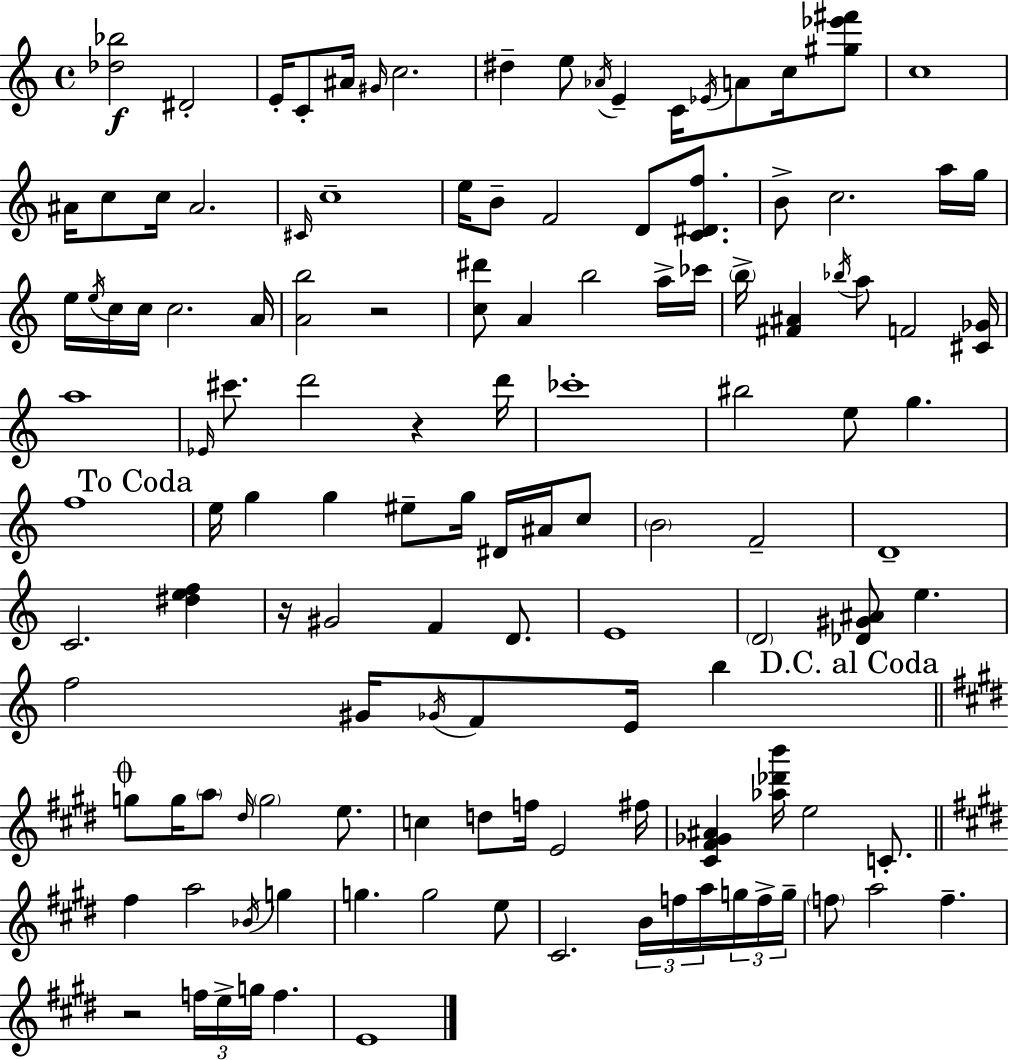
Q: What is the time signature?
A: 4/4